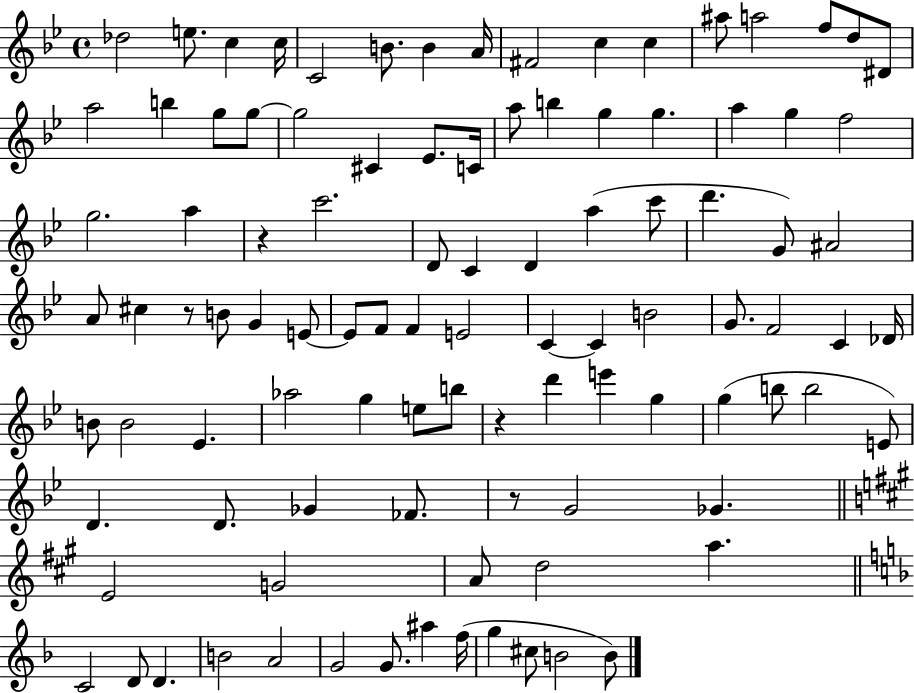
X:1
T:
M:C
L:1/8
K:Bb
_d4 =e3/2 c2 c/2 | C4 =B3/2 =B2 A/2 | ^F4 c2 c2 | ^a =a4 f d ^D |
a4 =b2 g g- | g4 ^C2 E3/2 =C/2 | a =b2 g2 g3 | a2 g2 f4 |
g6 a2 | z2 c'6 | D C2 D2 (a2 c' | d'3 G) ^A4 |
A ^c2 z =B G2 =E- | =E F F2 =E4 | C2- C2 =B4 | G3/2 F4 C2 _D/2 |
=B =B4 E3 | _a4 g2 =e =b | z2 d'2 =e'2 g2 | (g2 =b =b4 =E) |
D3 D3/2 _G2 _F3/2 | z G4 _G3 ||
K:A
E4 =G4 | A d4 a3 ||
K:F
C4 D D3 | =B4 A4 | G4 G3/2 ^a2 (f/2 | g2 ^c =B4 =B) |]